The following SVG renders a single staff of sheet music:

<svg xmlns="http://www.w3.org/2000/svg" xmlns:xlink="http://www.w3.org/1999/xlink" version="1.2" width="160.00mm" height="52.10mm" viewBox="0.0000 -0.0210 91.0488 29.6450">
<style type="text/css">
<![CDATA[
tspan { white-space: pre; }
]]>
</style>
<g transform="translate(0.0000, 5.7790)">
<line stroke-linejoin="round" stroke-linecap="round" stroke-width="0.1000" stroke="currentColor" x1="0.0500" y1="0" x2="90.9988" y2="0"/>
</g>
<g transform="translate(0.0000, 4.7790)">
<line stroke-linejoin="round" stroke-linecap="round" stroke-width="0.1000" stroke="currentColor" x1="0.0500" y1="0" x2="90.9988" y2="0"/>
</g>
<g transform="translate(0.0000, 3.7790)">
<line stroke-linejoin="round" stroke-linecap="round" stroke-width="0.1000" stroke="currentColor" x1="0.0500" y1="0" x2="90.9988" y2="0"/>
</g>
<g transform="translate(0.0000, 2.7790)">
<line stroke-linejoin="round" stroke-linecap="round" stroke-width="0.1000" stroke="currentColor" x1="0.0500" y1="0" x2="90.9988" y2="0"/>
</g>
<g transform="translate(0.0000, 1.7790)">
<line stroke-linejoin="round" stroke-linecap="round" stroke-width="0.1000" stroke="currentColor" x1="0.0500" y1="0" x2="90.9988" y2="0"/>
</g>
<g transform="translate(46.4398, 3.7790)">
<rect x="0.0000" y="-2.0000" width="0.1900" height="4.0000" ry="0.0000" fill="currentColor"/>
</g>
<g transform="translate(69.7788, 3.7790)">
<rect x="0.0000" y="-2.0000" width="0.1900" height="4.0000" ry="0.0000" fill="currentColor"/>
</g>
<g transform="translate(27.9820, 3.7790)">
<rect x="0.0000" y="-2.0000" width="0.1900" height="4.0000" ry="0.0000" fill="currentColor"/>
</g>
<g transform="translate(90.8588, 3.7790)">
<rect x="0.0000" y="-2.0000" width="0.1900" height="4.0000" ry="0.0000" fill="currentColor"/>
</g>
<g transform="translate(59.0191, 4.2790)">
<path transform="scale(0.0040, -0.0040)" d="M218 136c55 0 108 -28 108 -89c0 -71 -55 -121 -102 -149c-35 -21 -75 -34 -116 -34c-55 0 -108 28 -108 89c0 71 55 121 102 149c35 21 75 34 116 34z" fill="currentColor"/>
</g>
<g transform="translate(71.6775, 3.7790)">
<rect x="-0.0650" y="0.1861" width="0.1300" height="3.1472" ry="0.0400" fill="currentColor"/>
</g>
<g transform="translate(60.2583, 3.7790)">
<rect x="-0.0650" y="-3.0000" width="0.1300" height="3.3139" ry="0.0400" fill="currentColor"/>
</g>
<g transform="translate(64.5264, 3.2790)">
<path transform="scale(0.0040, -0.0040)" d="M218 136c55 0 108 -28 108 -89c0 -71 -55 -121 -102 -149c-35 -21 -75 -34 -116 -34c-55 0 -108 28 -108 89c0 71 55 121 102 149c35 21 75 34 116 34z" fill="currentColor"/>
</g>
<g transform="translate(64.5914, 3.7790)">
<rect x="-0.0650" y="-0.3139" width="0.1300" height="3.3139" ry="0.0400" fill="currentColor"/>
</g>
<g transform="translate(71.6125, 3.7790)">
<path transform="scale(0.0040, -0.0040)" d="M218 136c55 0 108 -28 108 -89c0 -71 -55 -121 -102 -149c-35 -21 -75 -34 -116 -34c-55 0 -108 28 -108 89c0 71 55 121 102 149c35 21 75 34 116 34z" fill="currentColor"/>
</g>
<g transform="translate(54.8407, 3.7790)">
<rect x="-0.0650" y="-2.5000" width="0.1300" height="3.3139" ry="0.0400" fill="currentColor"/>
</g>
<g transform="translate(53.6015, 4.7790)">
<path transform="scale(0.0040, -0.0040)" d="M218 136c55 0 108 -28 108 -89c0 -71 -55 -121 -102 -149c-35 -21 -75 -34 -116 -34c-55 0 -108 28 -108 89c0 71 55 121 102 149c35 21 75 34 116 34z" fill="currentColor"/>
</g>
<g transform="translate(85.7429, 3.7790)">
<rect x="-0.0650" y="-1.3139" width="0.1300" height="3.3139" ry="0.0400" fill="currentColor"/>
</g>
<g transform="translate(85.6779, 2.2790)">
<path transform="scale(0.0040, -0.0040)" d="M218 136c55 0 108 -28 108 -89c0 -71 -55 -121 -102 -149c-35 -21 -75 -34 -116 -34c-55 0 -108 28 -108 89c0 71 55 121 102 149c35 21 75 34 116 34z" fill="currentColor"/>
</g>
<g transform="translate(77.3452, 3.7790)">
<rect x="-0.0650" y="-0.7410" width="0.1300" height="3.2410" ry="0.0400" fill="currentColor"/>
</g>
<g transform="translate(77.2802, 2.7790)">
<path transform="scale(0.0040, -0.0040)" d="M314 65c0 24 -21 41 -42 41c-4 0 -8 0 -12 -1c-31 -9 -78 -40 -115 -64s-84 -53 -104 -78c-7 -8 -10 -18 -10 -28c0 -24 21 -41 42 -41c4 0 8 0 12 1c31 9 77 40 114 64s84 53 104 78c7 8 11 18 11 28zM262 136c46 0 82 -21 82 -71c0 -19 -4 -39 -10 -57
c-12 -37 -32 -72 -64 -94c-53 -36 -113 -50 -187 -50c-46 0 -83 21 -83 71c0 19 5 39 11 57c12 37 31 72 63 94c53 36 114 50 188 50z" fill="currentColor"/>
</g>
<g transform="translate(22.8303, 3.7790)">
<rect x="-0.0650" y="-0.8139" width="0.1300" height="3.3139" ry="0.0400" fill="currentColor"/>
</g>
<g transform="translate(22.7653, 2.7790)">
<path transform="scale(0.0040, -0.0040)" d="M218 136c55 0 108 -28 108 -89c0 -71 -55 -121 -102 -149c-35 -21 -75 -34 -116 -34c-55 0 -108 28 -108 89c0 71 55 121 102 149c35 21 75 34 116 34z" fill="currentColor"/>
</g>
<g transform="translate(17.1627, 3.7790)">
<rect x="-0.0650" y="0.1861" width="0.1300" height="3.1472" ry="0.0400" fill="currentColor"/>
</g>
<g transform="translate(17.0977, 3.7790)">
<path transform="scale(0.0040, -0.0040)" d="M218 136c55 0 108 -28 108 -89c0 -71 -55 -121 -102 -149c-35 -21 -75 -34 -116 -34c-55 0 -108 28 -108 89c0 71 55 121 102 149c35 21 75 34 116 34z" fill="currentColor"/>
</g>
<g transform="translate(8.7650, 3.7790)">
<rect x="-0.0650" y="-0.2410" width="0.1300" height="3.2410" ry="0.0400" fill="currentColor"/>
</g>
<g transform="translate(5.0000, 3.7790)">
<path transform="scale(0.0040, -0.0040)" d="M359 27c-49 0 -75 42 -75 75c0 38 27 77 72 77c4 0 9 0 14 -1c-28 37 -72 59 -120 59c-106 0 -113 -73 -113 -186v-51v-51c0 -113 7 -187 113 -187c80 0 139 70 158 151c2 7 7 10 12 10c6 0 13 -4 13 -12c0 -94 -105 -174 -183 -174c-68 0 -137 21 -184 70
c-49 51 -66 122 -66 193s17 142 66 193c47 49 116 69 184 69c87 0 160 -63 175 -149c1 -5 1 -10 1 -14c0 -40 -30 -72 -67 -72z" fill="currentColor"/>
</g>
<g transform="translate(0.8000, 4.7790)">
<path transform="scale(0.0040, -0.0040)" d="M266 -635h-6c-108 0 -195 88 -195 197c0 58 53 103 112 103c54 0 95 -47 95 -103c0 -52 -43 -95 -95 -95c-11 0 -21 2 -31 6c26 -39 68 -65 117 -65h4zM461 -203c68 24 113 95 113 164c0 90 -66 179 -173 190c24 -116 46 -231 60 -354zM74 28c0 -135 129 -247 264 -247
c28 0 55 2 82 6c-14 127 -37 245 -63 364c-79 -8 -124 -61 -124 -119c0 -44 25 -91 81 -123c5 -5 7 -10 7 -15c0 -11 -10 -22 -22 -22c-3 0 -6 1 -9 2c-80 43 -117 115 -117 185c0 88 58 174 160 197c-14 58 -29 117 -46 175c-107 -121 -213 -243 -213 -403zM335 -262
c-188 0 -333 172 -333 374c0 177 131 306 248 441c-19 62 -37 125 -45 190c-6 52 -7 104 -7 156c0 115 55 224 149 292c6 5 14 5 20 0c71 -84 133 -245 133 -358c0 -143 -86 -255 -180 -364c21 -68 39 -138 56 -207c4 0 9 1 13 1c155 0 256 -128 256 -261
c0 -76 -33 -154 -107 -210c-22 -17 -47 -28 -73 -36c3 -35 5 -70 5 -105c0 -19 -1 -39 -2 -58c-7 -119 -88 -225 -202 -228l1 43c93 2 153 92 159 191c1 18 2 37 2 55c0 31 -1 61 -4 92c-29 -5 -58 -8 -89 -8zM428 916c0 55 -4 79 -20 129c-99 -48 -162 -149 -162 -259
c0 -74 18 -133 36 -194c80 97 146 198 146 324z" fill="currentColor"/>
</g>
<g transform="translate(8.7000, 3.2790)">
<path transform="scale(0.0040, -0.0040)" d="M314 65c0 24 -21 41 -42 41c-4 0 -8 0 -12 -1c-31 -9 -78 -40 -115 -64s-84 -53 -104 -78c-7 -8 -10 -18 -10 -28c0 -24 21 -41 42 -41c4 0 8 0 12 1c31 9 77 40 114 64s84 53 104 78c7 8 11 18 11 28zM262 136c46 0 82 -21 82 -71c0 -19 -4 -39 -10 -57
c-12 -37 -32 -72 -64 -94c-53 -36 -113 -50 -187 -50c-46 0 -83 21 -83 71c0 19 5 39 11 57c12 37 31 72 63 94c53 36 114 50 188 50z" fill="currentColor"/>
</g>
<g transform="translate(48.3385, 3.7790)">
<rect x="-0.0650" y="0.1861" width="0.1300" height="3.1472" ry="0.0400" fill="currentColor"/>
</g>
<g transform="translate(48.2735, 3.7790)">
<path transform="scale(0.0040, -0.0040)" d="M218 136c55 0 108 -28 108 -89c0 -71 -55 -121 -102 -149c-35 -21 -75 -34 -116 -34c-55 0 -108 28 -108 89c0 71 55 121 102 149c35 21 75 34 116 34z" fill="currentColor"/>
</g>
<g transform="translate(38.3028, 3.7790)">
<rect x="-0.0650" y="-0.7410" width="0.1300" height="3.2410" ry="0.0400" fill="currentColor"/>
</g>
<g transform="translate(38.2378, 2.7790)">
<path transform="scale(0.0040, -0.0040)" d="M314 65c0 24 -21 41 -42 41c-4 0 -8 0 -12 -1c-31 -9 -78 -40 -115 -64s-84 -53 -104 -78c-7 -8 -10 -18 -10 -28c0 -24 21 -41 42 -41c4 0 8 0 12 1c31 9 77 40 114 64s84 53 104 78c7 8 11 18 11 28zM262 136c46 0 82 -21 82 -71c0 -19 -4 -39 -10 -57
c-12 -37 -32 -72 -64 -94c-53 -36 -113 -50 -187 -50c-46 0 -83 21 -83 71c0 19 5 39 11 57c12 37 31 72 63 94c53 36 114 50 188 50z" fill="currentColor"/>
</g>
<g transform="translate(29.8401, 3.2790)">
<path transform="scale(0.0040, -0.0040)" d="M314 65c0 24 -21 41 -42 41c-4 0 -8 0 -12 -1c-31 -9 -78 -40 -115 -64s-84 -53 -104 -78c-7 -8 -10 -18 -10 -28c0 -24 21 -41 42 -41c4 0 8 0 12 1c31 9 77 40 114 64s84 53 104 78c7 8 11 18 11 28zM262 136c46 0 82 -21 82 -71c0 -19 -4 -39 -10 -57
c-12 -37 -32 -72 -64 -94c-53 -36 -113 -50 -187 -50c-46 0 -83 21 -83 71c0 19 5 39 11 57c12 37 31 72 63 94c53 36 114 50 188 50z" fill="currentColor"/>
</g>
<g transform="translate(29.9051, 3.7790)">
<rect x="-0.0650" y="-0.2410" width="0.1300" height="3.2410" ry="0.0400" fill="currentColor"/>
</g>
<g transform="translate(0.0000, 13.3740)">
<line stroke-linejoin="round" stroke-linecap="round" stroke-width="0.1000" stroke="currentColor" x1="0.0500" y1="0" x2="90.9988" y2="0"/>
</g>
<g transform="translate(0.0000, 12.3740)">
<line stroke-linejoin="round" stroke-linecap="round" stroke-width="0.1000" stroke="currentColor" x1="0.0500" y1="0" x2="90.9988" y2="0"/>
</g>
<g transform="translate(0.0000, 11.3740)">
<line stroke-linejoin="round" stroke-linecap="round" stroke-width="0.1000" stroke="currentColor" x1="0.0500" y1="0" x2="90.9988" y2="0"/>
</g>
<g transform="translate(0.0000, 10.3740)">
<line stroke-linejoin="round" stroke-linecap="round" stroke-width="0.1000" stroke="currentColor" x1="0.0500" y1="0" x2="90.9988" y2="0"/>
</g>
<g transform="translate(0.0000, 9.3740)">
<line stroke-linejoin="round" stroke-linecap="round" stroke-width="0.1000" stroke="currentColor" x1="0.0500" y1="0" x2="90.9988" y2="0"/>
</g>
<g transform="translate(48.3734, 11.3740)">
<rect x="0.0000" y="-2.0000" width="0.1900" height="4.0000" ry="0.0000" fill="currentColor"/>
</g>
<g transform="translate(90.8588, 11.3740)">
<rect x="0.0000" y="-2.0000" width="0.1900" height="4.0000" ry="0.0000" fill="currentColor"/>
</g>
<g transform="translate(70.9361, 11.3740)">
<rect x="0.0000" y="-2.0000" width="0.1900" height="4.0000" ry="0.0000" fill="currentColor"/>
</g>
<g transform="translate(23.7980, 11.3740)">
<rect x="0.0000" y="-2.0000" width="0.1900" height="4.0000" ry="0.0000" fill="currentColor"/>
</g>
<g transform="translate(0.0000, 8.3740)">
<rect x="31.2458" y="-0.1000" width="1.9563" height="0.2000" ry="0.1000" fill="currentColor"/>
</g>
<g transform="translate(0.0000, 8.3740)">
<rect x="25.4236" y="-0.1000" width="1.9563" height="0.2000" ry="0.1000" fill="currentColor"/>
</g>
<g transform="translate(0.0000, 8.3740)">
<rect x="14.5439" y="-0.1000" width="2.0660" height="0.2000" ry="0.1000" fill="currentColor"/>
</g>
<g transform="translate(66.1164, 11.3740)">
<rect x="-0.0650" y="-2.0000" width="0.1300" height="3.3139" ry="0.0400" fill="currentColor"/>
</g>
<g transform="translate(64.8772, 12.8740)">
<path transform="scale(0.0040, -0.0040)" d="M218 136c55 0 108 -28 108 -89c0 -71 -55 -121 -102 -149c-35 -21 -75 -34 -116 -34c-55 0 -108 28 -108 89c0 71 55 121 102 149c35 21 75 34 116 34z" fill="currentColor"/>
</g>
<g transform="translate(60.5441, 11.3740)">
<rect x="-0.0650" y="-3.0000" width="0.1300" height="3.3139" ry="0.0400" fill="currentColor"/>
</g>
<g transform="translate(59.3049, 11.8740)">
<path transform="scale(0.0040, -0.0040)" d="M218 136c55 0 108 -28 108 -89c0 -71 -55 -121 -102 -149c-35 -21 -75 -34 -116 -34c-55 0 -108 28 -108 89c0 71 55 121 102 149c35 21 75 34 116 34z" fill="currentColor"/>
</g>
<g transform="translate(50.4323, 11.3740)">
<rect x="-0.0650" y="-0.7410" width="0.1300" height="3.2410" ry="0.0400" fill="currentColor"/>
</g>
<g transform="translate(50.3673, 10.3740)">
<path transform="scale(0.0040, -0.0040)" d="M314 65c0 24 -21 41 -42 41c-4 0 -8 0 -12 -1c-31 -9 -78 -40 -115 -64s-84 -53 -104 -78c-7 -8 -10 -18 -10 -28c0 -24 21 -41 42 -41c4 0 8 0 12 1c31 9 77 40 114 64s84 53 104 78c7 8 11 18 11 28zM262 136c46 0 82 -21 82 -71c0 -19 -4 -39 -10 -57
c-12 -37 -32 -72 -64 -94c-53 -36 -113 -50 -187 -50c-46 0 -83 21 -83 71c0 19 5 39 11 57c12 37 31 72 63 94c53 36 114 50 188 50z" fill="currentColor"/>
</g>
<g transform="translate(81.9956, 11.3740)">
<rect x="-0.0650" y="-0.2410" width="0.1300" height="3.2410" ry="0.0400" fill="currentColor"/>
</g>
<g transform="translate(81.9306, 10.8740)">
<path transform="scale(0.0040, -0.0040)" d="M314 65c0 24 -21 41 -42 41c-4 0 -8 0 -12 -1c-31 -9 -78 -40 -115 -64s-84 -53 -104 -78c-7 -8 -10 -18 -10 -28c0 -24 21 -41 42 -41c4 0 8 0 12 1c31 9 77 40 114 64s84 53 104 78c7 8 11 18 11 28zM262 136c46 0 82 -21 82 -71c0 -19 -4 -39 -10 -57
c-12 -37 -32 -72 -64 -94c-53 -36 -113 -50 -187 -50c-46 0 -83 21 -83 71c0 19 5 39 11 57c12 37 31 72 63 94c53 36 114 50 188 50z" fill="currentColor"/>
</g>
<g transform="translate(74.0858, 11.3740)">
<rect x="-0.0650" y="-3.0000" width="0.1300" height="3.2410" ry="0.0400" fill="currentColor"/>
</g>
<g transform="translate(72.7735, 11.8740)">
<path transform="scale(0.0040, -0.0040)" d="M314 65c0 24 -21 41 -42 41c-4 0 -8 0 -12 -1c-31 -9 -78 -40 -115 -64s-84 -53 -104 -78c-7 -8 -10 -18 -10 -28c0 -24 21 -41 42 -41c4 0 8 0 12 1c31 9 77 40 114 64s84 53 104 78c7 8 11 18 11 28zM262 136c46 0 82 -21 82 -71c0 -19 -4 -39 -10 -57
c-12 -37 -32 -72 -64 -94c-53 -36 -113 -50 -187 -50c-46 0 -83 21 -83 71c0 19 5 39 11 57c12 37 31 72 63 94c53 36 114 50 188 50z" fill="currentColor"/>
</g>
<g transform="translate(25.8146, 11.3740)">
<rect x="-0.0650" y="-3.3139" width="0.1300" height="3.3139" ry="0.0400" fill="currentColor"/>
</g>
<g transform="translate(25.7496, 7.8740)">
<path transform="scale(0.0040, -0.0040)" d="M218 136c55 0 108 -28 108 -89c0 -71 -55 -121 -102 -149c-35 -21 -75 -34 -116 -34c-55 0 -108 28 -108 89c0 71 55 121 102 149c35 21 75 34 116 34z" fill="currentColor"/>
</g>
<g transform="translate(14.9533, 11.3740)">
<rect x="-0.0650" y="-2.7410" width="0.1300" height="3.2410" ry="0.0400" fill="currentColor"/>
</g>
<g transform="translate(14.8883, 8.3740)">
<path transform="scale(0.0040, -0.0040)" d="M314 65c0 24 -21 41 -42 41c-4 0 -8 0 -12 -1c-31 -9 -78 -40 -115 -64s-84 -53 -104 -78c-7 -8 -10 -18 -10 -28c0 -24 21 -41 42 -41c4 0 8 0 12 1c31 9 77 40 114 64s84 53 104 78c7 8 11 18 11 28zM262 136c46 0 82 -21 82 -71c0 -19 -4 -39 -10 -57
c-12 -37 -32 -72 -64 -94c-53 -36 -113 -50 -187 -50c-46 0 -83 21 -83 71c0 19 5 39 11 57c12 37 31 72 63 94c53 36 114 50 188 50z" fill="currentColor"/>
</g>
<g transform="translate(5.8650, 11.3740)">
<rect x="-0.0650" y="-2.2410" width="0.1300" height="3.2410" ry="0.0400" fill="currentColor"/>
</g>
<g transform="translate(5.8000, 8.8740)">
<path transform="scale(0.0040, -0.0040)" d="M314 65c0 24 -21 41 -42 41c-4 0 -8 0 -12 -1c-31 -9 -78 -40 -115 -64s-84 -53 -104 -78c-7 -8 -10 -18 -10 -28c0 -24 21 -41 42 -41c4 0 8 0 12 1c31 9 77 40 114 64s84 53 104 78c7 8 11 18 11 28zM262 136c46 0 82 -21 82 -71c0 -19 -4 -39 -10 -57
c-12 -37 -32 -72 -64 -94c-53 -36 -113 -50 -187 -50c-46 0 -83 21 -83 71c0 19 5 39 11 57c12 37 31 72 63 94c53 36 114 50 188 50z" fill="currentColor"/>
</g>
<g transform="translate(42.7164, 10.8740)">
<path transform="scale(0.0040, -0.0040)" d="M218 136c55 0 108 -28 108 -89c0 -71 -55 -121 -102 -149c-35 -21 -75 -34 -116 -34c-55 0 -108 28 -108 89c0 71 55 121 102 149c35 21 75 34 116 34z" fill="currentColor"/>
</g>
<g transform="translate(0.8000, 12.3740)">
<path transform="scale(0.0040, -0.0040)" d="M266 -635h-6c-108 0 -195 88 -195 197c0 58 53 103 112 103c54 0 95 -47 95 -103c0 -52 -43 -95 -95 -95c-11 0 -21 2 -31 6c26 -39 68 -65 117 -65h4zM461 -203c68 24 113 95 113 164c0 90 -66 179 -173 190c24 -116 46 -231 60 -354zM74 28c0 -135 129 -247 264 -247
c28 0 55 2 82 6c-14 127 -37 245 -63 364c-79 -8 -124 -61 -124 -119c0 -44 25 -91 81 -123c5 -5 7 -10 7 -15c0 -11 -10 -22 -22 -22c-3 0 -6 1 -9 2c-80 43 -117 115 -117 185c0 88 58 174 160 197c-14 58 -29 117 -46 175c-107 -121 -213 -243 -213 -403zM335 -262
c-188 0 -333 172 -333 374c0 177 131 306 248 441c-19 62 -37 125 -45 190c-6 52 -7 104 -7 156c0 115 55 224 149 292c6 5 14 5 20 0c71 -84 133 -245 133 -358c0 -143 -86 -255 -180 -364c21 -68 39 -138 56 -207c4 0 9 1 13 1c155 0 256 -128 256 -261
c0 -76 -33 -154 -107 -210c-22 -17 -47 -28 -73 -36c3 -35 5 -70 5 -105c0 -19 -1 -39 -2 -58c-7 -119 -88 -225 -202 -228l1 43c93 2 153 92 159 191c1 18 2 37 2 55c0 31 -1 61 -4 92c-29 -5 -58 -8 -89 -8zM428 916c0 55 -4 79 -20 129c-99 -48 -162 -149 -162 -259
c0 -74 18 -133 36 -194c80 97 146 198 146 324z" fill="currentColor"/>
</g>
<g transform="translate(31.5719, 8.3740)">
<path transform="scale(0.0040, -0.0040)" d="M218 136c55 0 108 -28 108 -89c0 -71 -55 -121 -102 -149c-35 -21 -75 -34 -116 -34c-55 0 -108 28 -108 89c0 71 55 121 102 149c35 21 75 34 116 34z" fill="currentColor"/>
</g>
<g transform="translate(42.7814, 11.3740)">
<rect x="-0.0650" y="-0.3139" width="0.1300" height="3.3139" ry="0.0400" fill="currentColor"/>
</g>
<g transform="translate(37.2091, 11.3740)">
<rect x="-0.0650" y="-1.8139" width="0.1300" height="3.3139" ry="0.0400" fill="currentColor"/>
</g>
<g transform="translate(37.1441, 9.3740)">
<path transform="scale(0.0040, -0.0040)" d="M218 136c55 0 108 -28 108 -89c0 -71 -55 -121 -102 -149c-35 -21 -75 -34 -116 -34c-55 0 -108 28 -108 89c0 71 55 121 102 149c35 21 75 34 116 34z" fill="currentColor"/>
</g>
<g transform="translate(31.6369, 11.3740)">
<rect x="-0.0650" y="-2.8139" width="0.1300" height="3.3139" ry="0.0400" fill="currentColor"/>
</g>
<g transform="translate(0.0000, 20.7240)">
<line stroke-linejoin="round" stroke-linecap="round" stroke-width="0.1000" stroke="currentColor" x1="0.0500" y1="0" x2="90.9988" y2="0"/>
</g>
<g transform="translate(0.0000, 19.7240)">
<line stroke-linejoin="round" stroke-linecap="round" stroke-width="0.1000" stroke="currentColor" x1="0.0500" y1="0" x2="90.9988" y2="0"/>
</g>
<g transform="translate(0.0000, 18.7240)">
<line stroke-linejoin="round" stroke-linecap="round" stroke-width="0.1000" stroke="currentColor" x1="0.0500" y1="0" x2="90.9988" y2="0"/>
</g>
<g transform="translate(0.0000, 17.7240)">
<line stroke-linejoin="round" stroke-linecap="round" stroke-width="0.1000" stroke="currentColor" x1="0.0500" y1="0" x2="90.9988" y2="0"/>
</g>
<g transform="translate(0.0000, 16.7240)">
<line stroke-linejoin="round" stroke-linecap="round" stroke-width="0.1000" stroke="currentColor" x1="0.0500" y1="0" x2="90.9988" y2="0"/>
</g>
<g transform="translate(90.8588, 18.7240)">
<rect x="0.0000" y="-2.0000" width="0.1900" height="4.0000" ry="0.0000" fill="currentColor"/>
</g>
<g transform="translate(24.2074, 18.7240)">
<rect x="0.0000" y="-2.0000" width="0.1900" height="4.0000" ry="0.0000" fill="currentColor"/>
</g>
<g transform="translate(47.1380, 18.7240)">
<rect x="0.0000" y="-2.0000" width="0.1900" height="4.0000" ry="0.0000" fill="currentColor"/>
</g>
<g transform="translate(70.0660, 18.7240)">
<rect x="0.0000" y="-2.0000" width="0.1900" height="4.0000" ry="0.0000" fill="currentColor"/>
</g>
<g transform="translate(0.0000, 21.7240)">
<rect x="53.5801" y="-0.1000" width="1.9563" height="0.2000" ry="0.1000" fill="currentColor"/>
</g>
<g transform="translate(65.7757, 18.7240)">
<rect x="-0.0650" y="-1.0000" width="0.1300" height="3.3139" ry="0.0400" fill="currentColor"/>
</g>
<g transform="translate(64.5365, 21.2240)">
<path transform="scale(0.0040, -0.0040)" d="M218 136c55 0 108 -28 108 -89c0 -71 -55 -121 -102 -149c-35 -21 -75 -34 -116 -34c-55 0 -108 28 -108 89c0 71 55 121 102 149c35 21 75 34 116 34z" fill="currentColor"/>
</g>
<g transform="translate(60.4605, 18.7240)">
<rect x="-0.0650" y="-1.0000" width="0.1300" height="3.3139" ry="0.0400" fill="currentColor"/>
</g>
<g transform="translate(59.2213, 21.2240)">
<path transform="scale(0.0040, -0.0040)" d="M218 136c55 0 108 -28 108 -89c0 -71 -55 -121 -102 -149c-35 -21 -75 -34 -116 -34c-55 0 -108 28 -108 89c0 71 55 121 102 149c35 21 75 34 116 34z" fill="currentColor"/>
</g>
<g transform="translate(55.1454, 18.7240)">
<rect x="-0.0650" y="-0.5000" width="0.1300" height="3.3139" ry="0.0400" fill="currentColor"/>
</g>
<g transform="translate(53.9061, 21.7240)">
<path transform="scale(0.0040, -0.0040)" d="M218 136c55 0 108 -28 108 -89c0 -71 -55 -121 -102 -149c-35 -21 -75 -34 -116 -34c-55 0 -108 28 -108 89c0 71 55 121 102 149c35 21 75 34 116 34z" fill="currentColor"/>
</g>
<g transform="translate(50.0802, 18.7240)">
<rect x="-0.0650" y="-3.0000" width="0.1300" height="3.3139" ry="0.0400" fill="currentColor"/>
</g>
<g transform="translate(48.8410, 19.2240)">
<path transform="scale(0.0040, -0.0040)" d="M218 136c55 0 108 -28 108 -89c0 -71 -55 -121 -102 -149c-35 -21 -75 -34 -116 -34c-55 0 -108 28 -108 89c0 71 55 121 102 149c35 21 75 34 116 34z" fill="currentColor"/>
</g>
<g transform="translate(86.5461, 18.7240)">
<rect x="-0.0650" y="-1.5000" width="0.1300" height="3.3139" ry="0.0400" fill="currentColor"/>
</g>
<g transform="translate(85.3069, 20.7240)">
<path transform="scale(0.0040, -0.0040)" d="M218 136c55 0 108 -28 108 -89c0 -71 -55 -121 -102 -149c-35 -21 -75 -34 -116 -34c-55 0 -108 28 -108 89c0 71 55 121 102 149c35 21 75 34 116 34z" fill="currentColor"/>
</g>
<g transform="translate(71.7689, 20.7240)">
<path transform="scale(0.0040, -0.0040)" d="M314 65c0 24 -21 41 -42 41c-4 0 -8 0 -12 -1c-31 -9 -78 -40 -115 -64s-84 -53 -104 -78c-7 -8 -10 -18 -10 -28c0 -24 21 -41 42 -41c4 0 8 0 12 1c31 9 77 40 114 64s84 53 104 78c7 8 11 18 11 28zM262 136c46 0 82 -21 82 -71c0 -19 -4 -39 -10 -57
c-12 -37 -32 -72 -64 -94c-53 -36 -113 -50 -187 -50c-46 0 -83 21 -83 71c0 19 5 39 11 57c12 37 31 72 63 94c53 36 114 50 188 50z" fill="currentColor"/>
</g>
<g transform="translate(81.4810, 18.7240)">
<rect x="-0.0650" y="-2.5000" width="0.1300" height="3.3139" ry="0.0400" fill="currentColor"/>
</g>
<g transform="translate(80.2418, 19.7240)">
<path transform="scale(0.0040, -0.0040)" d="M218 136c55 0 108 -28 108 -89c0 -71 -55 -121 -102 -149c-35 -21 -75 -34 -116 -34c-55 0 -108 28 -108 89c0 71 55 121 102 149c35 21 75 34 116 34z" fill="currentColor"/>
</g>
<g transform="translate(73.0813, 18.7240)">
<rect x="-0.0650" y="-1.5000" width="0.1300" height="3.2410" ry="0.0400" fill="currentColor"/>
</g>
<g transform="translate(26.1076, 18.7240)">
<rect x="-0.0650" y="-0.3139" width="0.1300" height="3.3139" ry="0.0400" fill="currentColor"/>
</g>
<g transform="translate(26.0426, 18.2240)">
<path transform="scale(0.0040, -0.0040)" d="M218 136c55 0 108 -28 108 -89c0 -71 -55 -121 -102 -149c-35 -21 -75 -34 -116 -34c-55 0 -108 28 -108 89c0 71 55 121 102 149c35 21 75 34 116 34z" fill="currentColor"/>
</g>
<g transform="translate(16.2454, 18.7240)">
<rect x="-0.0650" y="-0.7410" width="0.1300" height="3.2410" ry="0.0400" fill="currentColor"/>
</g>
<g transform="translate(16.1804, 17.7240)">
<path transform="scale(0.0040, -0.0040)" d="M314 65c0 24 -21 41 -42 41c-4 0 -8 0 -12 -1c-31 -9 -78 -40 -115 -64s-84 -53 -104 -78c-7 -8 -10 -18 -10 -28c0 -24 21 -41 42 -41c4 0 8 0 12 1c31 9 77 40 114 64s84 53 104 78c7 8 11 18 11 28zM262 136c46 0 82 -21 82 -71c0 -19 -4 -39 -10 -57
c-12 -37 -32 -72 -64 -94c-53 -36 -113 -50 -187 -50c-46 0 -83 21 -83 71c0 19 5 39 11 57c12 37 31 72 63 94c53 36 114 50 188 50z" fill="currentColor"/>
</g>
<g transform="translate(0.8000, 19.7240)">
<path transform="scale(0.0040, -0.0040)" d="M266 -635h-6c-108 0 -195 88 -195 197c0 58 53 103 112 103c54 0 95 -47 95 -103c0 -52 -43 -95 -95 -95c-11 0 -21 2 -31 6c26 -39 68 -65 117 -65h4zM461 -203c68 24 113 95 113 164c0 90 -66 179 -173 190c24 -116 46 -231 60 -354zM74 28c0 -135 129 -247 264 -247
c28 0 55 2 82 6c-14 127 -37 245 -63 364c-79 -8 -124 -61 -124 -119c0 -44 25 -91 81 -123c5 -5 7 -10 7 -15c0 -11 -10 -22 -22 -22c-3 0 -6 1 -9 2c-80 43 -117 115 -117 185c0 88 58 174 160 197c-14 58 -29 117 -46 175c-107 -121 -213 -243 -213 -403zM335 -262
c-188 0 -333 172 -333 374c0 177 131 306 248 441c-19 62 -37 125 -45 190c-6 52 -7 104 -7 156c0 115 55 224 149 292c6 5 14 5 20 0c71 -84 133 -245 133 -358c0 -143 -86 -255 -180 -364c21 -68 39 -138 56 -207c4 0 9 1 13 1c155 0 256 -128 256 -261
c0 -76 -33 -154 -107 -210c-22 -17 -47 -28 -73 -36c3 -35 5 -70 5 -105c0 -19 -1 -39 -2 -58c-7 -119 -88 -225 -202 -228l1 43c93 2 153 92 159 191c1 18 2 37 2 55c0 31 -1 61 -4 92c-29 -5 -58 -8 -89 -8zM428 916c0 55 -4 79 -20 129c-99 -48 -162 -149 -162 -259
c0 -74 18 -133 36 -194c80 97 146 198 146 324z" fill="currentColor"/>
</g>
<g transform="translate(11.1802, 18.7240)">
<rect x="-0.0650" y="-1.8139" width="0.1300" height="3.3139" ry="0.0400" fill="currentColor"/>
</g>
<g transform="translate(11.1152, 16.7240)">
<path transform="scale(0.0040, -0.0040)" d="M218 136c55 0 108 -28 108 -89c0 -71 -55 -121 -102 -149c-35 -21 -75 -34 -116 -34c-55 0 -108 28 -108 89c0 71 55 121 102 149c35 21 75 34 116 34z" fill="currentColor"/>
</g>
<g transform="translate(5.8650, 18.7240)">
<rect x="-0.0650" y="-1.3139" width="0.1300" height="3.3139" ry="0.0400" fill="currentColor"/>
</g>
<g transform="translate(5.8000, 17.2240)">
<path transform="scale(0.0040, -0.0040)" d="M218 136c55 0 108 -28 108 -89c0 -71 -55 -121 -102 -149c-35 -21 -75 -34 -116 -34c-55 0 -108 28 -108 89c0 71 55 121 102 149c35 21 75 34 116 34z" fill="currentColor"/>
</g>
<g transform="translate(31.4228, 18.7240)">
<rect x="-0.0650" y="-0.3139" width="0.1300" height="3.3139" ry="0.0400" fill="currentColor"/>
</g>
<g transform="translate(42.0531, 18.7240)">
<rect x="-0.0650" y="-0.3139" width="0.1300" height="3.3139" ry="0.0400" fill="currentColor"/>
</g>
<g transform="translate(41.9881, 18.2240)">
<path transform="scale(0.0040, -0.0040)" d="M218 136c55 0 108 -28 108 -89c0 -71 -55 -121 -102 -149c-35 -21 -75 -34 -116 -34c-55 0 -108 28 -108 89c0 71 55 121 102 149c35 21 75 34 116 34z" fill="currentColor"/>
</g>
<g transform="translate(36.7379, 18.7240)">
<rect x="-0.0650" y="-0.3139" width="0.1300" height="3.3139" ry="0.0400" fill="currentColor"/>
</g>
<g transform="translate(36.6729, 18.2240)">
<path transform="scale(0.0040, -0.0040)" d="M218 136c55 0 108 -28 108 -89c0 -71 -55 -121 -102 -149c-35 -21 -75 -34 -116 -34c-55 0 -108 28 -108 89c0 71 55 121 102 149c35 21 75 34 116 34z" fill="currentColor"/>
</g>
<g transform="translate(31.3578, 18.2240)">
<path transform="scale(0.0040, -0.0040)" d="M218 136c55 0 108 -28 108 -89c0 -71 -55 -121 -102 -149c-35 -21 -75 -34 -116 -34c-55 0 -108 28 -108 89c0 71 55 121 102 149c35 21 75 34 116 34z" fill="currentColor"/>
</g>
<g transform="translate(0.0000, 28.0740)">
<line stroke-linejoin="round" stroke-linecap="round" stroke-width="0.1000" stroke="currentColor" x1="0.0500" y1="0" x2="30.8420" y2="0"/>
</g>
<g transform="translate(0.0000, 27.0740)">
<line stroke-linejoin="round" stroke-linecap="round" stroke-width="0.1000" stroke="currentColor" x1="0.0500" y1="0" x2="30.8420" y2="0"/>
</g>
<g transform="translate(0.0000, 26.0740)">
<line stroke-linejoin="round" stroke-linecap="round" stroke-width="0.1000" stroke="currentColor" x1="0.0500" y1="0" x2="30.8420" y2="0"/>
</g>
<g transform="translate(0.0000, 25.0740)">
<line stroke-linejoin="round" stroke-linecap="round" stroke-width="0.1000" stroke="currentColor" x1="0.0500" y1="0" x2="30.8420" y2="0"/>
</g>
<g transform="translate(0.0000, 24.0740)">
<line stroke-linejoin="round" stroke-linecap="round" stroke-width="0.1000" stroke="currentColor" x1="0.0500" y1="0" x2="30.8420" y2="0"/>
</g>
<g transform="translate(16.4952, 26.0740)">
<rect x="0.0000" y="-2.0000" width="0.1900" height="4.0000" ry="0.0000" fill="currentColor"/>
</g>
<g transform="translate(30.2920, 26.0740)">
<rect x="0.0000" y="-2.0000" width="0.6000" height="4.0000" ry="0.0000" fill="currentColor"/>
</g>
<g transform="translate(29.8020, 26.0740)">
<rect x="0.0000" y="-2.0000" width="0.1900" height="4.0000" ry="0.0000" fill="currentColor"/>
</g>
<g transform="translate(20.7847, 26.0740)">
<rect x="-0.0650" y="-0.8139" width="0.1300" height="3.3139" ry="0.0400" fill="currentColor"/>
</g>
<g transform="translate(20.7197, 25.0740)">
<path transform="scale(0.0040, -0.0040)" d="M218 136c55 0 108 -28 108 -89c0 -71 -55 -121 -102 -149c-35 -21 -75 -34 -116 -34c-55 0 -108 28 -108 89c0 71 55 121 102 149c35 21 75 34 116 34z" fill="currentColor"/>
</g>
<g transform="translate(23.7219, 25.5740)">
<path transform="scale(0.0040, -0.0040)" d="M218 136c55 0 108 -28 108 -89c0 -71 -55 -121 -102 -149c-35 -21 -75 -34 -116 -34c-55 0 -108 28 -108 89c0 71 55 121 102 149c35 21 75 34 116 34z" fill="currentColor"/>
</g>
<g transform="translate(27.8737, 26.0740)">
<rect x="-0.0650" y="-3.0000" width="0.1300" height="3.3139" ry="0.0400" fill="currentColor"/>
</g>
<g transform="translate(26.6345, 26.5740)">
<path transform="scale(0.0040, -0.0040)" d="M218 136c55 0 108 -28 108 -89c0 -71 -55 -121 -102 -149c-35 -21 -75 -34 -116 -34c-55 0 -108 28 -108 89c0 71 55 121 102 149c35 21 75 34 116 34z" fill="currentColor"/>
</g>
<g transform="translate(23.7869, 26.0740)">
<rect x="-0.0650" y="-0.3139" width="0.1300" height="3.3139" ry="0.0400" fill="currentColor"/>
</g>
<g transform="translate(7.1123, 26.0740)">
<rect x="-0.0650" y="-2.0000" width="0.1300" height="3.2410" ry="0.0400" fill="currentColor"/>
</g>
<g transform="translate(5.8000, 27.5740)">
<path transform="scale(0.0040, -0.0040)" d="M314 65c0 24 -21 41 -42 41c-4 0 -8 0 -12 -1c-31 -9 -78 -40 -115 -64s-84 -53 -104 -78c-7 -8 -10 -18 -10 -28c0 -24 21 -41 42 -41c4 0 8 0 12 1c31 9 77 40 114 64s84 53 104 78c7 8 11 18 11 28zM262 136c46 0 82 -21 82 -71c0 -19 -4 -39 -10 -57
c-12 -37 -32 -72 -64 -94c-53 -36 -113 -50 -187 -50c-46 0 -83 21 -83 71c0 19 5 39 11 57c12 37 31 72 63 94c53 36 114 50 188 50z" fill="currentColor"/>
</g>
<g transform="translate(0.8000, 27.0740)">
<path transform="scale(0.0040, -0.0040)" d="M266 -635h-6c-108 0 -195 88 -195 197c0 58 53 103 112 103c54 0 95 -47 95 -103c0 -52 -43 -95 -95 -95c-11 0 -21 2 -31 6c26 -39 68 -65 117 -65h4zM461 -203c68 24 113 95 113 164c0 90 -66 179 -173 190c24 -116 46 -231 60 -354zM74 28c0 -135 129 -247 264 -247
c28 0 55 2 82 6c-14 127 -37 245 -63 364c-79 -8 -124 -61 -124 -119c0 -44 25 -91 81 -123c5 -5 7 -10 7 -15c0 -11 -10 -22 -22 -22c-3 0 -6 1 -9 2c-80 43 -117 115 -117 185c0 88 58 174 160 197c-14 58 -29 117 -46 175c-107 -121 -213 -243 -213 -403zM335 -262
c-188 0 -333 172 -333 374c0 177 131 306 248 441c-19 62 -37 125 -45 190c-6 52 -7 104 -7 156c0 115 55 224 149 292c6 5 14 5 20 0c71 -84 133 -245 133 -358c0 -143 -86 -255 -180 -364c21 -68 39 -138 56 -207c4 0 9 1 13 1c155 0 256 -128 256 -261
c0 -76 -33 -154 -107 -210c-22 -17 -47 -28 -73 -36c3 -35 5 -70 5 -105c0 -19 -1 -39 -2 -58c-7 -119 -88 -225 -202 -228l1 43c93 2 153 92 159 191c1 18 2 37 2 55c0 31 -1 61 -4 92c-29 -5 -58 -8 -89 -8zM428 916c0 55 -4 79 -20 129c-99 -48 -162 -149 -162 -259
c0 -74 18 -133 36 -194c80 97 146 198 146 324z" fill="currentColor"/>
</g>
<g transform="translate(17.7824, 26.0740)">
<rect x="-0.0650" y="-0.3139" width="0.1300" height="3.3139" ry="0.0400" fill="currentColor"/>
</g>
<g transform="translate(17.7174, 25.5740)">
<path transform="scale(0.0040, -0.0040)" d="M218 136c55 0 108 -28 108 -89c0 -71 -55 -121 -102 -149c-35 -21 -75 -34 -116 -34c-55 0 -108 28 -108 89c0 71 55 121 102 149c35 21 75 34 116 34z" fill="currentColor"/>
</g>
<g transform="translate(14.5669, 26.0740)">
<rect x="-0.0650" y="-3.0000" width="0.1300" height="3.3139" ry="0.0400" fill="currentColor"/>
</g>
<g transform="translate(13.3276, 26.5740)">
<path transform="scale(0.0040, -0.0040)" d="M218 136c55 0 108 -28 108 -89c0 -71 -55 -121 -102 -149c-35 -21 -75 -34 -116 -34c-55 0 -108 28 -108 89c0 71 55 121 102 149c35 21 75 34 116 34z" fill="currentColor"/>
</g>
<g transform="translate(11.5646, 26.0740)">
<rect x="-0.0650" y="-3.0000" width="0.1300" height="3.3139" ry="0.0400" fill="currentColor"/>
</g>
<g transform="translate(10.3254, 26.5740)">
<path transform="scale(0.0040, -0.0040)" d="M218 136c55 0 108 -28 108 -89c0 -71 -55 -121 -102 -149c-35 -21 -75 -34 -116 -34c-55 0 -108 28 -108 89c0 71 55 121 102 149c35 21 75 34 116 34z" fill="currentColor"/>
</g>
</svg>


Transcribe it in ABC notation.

X:1
T:
M:C
L:1/8
K:C
c4 B2 d2 | c4 d4 | B2 G2 A2 c2 | B2 d4 e2 |
g4 a4 | b2 a2 f2 c2 | d4 A2 F2 | A4 c4 |
e2 f2 d4 | c2 c2 c2 c2 | A2 C2 D2 D2 | E4 G2 E2 |
F4 A2 A2 | c2 d2 c2 A2 |]